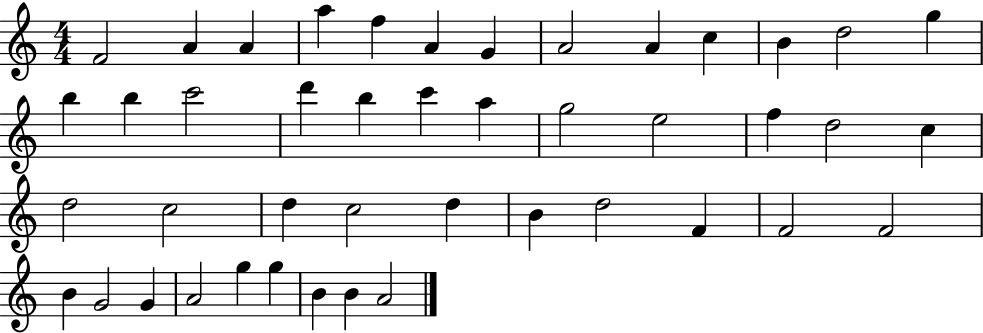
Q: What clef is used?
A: treble